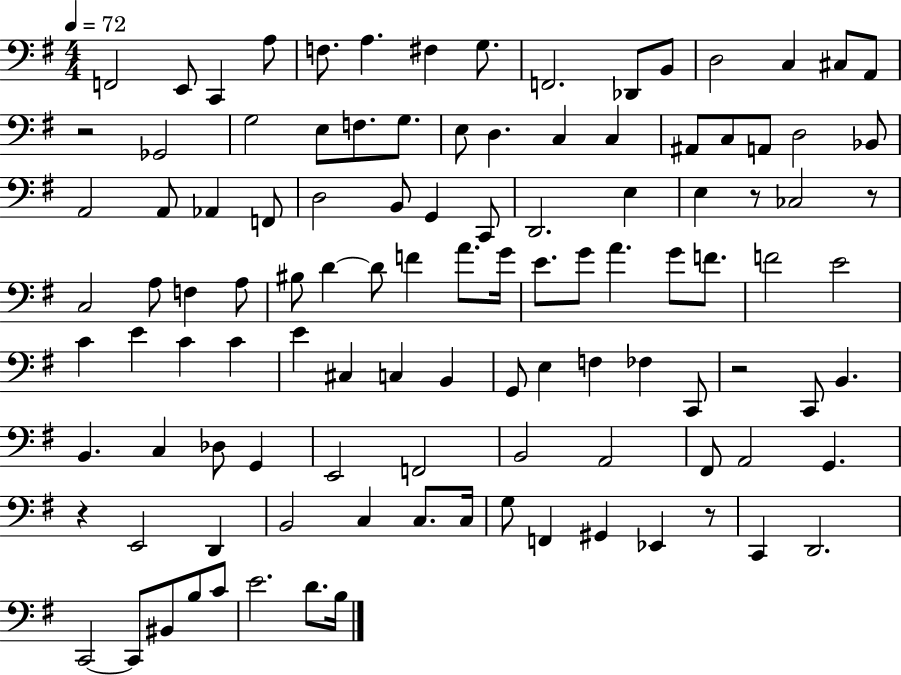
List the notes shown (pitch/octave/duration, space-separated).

F2/h E2/e C2/q A3/e F3/e. A3/q. F#3/q G3/e. F2/h. Db2/e B2/e D3/h C3/q C#3/e A2/e R/h Gb2/h G3/h E3/e F3/e. G3/e. E3/e D3/q. C3/q C3/q A#2/e C3/e A2/e D3/h Bb2/e A2/h A2/e Ab2/q F2/e D3/h B2/e G2/q C2/e D2/h. E3/q E3/q R/e Cb3/h R/e C3/h A3/e F3/q A3/e B#3/e D4/q D4/e F4/q A4/e. G4/s E4/e. G4/e A4/q. G4/e F4/e. F4/h E4/h C4/q E4/q C4/q C4/q E4/q C#3/q C3/q B2/q G2/e E3/q F3/q Fb3/q C2/e R/h C2/e B2/q. B2/q. C3/q Db3/e G2/q E2/h F2/h B2/h A2/h F#2/e A2/h G2/q. R/q E2/h D2/q B2/h C3/q C3/e. C3/s G3/e F2/q G#2/q Eb2/q R/e C2/q D2/h. C2/h C2/e B#2/e B3/e C4/e E4/h. D4/e. B3/s